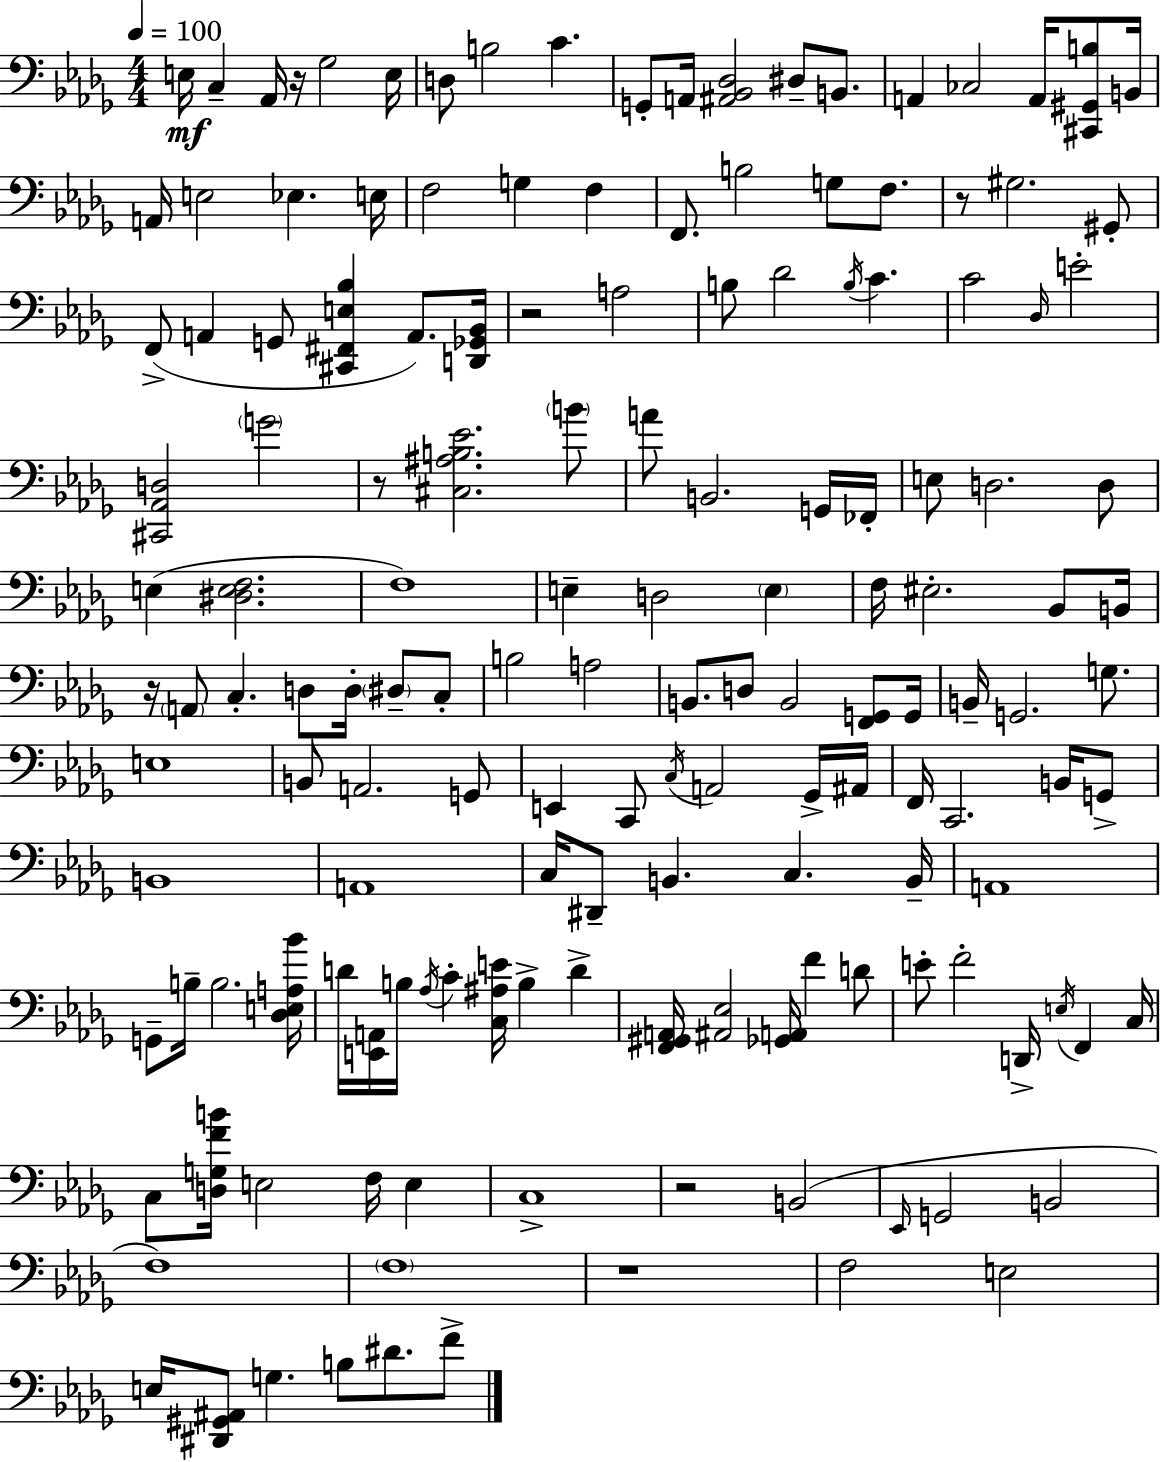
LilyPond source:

{
  \clef bass
  \numericTimeSignature
  \time 4/4
  \key bes \minor
  \tempo 4 = 100
  e16\mf c4-- aes,16 r16 ges2 e16 | d8 b2 c'4. | g,8-. a,16 <ais, bes, des>2 dis8-- b,8. | a,4 ces2 a,16 <cis, gis, b>8 b,16 | \break a,16 e2 ees4. e16 | f2 g4 f4 | f,8. b2 g8 f8. | r8 gis2. gis,8-. | \break f,8->( a,4 g,8 <cis, fis, e bes>4 a,8.) <d, ges, bes,>16 | r2 a2 | b8 des'2 \acciaccatura { b16 } c'4. | c'2 \grace { des16 } e'2-. | \break <cis, aes, d>2 \parenthesize g'2 | r8 <cis ais b ees'>2. \parenthesize b'8 | a'8 b,2. g,16 fes,16-. | e8 d2. d8 | \break e4( <dis e f>2. | f1) | e4-- d2 \parenthesize e4 | f16 eis2.-. bes,8 b,16 | \break r16 \parenthesize a,8 c4.-. d8 d16-. \parenthesize dis8-- c8-. | b2 a2 | b,8. d8 b,2 <f, g,>8 g,16 | b,16-- g,2. g8. | \break e1 | b,8 a,2. g,8 | e,4 c,8 \acciaccatura { c16 } a,2 ges,16-> ais,16 | f,16 c,2. b,16 g,8-> | \break b,1 | a,1 | c16 dis,8-- b,4. c4. b,16-- | a,1 | \break g,8-- b16-- b2. <des e a bes'>16 | d'16 <e, a,>16 b16 \acciaccatura { aes16 } c'4-. <c ais e'>16 b4-> d'4-> | <f, gis, a,>16 <ais, ees>2 <ges, a,>16 f'4 d'8 | e'8-. f'2-. d,16-> \acciaccatura { e16 } f,4 c16 | \break c8 <d g f' b'>16 e2 f16 e4 | c1-> | r2 b,2( | \grace { ees,16 } g,2 b,2 | \break f1) | \parenthesize f1 | r1 | f2 e2 | \break e16 <dis, gis, ais,>8 g4. b8 dis'8. f'8-> | \bar "|."
}